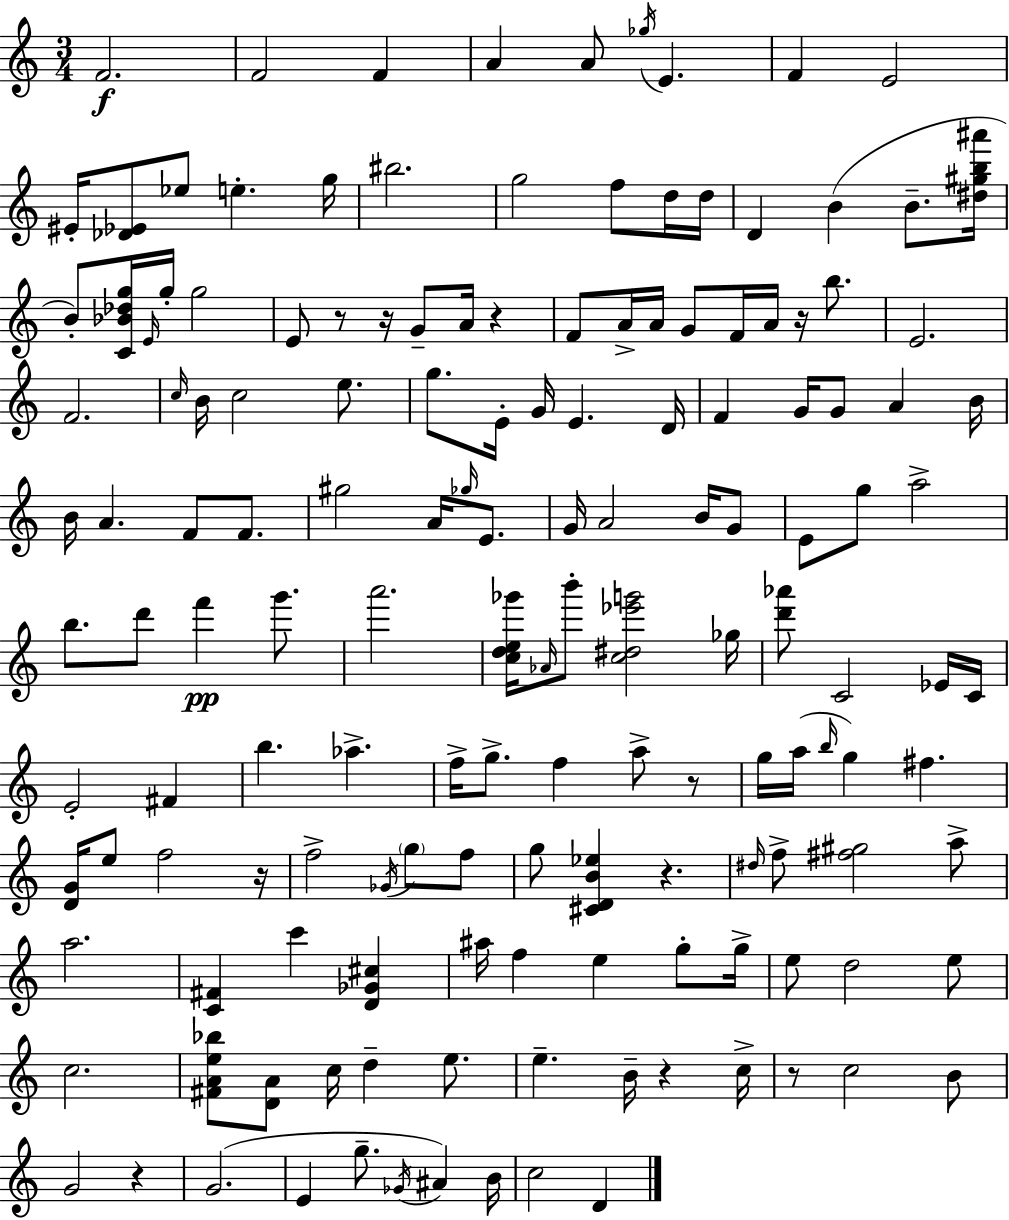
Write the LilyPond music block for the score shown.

{
  \clef treble
  \numericTimeSignature
  \time 3/4
  \key c \major
  f'2.\f | f'2 f'4 | a'4 a'8 \acciaccatura { ges''16 } e'4. | f'4 e'2 | \break eis'16-. <des' ees'>8 ees''8 e''4.-. g''16 | bis''2. | g''2 f''8 d''16 d''16 | d'4 b'4( b'8.-- <dis'' gis'' b'' ais'''>16 | \break b'8-.) <c' bes' des'' g''>16 \grace { e'16 } g''16-. g''2 | e'8 r8 r16 g'8-- a'16 r4 | f'8 a'16-> a'16 g'8 f'16 a'16 r16 b''8. | e'2. | \break f'2. | \grace { c''16 } b'16 c''2 e''8. | g''8. e'16-. g'16 e'4. d'16 | f'4 g'16 g'8 a'4 b'16 | \break b'16 a'4. f'8 f'8. | gis''2 a'16 \grace { ges''16 } e'8. | g'16 a'2 b'16 g'8 | e'8 g''8 a''2-> | \break b''8. d'''8 f'''4\pp g'''8. | a'''2. | <c'' d'' e'' ges'''>16 \grace { aes'16 } b'''8-. <c'' dis'' ees''' g'''>2 ges''16 | <d''' aes'''>8 c'2 ees'16 c'16 | \break e'2-. fis'4 | b''4. aes''4.-> | f''16-> g''8.-> f''4 a''8-> r8 | g''16 a''16( \grace { b''16 } g''4) fis''4. | \break <d' g'>16 e''8 f''2 r16 | f''2-> \acciaccatura { ges'16 } \parenthesize g''8 f''8 | g''8 <cis' d' b' ees''>4 r4. | \grace { dis''16 } f''8-> <fis'' gis''>2 a''8-> | \break a''2. | <c' fis'>4 c'''4 <d' ges' cis''>4 | ais''16 f''4 e''4 g''8-. g''16-> | e''8 d''2 e''8 | \break c''2. | <fis' a' e'' bes''>8 <d' a'>8 c''16 d''4-- e''8. | e''4.-- b'16-- r4 c''16-> | r8 c''2 b'8 | \break g'2 r4 | g'2.( | e'4 g''8.-- \acciaccatura { ges'16 } ais'4) b'16 | c''2 d'4 | \break \bar "|."
}